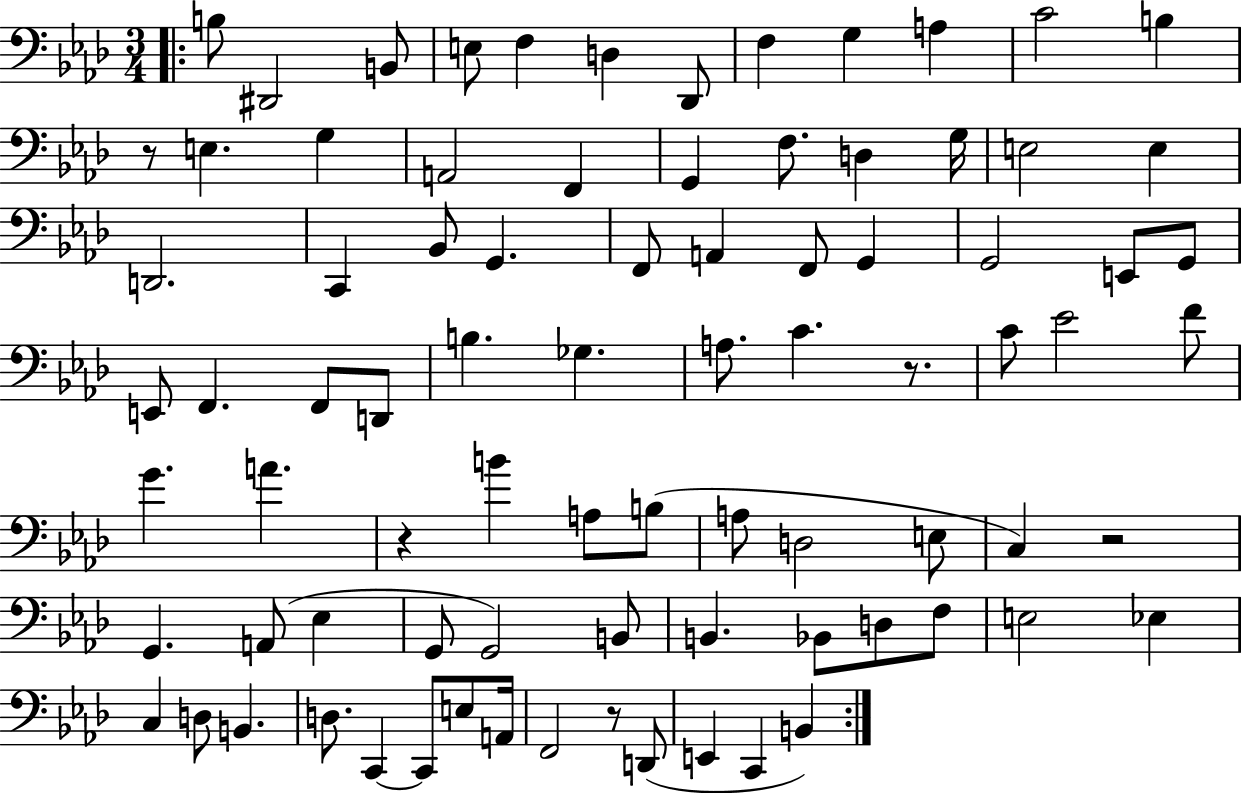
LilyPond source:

{
  \clef bass
  \numericTimeSignature
  \time 3/4
  \key aes \major
  \repeat volta 2 { \bar ".|:" b8 dis,2 b,8 | e8 f4 d4 des,8 | f4 g4 a4 | c'2 b4 | \break r8 e4. g4 | a,2 f,4 | g,4 f8. d4 g16 | e2 e4 | \break d,2. | c,4 bes,8 g,4. | f,8 a,4 f,8 g,4 | g,2 e,8 g,8 | \break e,8 f,4. f,8 d,8 | b4. ges4. | a8. c'4. r8. | c'8 ees'2 f'8 | \break g'4. a'4. | r4 b'4 a8 b8( | a8 d2 e8 | c4) r2 | \break g,4. a,8( ees4 | g,8 g,2) b,8 | b,4. bes,8 d8 f8 | e2 ees4 | \break c4 d8 b,4. | d8. c,4~ c,8 e8 a,16 | f,2 r8 d,8( | e,4 c,4 b,4) | \break }
}